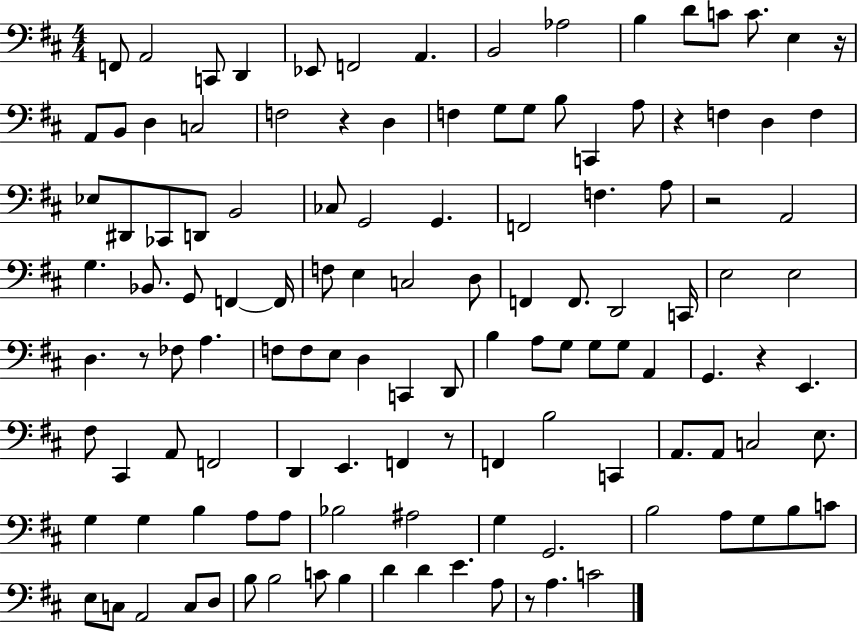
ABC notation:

X:1
T:
M:4/4
L:1/8
K:D clef=bass
=F,, A,,4 =C,, D,,2 | _E,, =F,,4 A,,3 | B,,4 _A,4 | B,2 D =C =C3/2 E,2 z/2 |
A,, B,, D,2 =C,4 | =F,4 z2 D,2 | =F,2 G, G, B, =C,,2 A, | z2 =F,2 D,2 =F,2 |
_E, ^D,, _C,, =D,, B,,4 | _C, G,,4 G,,3 | =F,,4 =F,3 A, | z4 A,,4 |
G,3 _B,,3/2 G,, =F,,2- =F,,/2 | =F, E,2 =C,4 D, | =F,,2 =F,,3/2 D,,4 =C,,/2 | E,4 E,4 |
D,3 z _F, A,3 | =F, =F, E, D,2 =C,,2 D,, | B,2 A, G, G, G, A,,2 | G,,3 z2 E,,3 |
F, C,,2 A,, =F,,4 | D,,2 E,,3 =F,,2 z | =F,,2 B,4 =C,,2 | A,,3/2 A,, =C,4 E,3/2 |
G,2 G,2 B,2 A, A, | _B,4 ^A,4 | G,2 G,,6 | B,4 A, G, B, =C |
E, =C, A,,4 =C, D, | B, B,4 =C B,2 | D2 D2 E3 A, | z A,3 =C4 |]